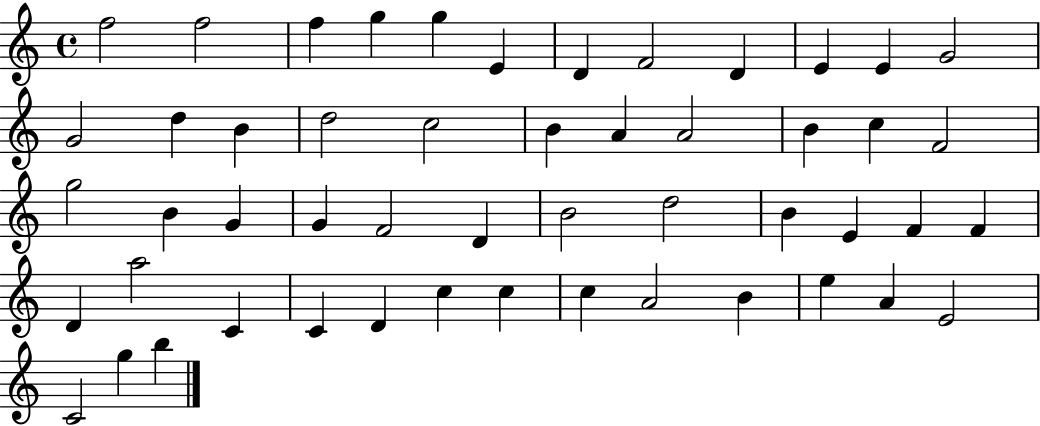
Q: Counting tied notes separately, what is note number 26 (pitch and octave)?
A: G4